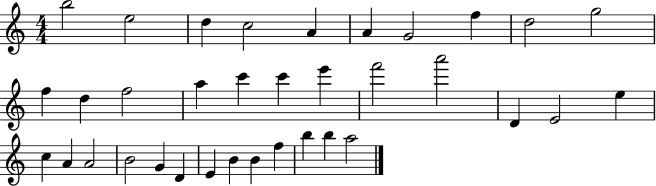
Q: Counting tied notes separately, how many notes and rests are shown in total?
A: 35